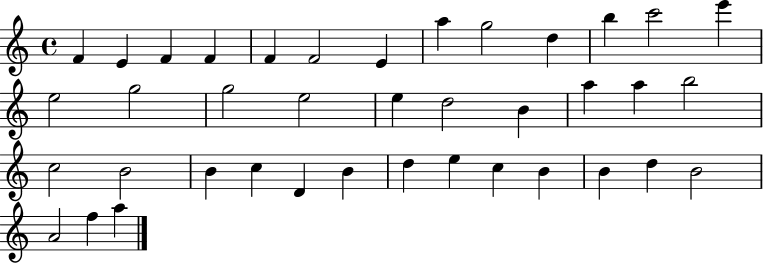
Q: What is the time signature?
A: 4/4